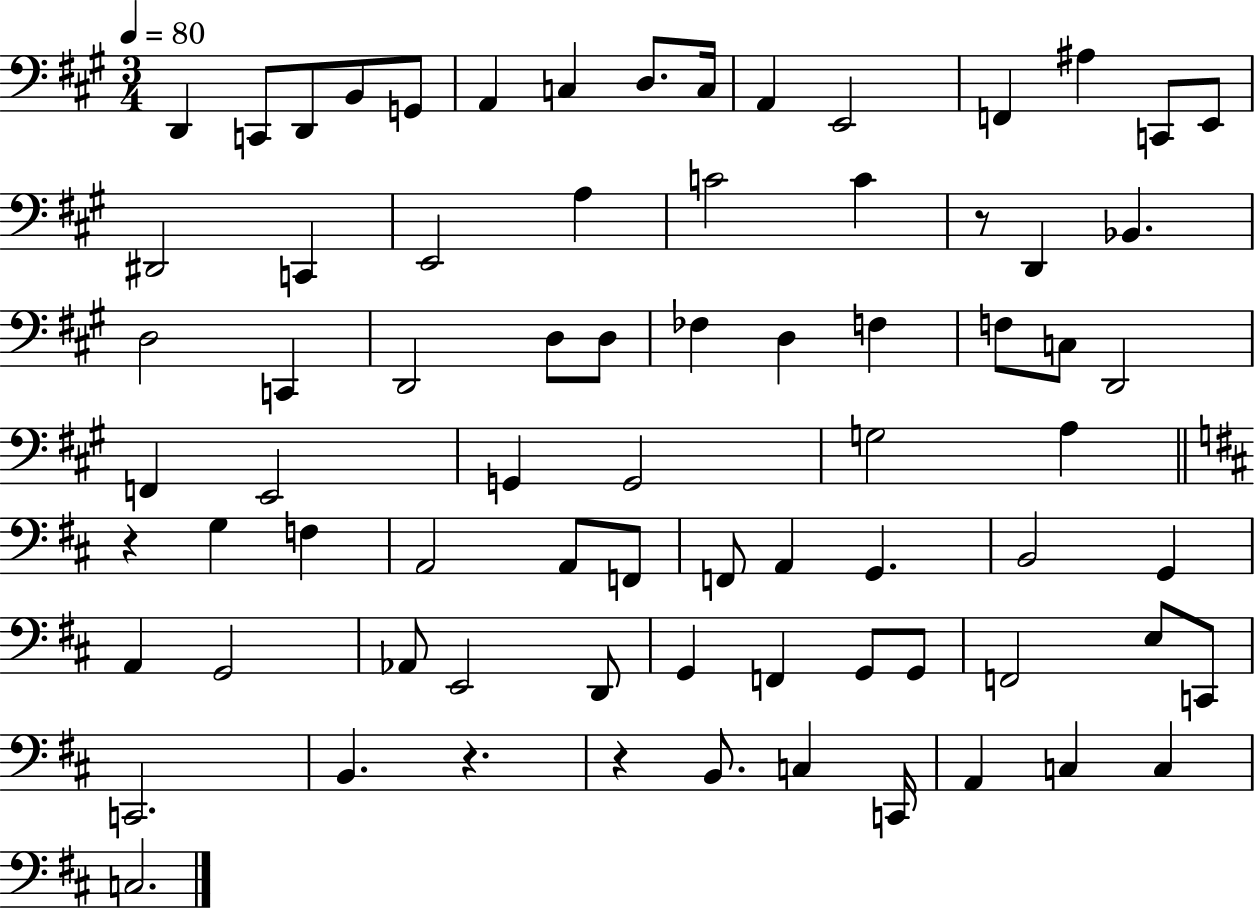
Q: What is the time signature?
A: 3/4